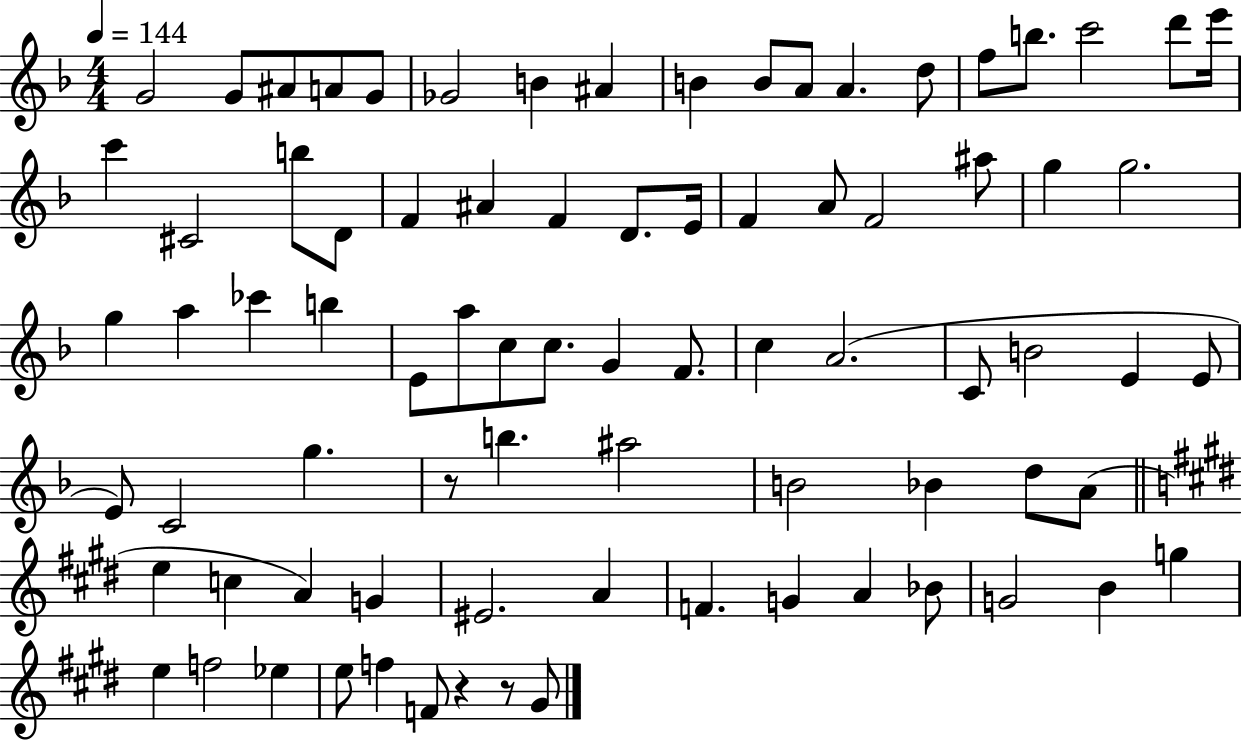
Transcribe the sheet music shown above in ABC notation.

X:1
T:
M:4/4
L:1/8
Q:1/4=144
K:F
G4 G ^A =A G | _G4 =B2 ^A2 | =B2 =B A A3 d | f =b3/2 c'4 d' e'/2 |
c'2 ^C4 =b D | F2 ^A2 F2 D3/2 E/2 | F2 A F4 ^a | g2 g6 |
g2 a2 _c'2 =b2 | E a c c3/2 G2 F3/2 | c2 (A6 | C =B4 E2 E |
E) C4 g3 | z =b3 ^a4 | =B4 _B2 d (A ||
K:E
e2 =c2 A2) =G2 | ^E6 A2 | =F3 =G2 A2 _B | =G4 B2 =g2 |
e2 =f4 _e2 | e =f2 =F z2 z G |]